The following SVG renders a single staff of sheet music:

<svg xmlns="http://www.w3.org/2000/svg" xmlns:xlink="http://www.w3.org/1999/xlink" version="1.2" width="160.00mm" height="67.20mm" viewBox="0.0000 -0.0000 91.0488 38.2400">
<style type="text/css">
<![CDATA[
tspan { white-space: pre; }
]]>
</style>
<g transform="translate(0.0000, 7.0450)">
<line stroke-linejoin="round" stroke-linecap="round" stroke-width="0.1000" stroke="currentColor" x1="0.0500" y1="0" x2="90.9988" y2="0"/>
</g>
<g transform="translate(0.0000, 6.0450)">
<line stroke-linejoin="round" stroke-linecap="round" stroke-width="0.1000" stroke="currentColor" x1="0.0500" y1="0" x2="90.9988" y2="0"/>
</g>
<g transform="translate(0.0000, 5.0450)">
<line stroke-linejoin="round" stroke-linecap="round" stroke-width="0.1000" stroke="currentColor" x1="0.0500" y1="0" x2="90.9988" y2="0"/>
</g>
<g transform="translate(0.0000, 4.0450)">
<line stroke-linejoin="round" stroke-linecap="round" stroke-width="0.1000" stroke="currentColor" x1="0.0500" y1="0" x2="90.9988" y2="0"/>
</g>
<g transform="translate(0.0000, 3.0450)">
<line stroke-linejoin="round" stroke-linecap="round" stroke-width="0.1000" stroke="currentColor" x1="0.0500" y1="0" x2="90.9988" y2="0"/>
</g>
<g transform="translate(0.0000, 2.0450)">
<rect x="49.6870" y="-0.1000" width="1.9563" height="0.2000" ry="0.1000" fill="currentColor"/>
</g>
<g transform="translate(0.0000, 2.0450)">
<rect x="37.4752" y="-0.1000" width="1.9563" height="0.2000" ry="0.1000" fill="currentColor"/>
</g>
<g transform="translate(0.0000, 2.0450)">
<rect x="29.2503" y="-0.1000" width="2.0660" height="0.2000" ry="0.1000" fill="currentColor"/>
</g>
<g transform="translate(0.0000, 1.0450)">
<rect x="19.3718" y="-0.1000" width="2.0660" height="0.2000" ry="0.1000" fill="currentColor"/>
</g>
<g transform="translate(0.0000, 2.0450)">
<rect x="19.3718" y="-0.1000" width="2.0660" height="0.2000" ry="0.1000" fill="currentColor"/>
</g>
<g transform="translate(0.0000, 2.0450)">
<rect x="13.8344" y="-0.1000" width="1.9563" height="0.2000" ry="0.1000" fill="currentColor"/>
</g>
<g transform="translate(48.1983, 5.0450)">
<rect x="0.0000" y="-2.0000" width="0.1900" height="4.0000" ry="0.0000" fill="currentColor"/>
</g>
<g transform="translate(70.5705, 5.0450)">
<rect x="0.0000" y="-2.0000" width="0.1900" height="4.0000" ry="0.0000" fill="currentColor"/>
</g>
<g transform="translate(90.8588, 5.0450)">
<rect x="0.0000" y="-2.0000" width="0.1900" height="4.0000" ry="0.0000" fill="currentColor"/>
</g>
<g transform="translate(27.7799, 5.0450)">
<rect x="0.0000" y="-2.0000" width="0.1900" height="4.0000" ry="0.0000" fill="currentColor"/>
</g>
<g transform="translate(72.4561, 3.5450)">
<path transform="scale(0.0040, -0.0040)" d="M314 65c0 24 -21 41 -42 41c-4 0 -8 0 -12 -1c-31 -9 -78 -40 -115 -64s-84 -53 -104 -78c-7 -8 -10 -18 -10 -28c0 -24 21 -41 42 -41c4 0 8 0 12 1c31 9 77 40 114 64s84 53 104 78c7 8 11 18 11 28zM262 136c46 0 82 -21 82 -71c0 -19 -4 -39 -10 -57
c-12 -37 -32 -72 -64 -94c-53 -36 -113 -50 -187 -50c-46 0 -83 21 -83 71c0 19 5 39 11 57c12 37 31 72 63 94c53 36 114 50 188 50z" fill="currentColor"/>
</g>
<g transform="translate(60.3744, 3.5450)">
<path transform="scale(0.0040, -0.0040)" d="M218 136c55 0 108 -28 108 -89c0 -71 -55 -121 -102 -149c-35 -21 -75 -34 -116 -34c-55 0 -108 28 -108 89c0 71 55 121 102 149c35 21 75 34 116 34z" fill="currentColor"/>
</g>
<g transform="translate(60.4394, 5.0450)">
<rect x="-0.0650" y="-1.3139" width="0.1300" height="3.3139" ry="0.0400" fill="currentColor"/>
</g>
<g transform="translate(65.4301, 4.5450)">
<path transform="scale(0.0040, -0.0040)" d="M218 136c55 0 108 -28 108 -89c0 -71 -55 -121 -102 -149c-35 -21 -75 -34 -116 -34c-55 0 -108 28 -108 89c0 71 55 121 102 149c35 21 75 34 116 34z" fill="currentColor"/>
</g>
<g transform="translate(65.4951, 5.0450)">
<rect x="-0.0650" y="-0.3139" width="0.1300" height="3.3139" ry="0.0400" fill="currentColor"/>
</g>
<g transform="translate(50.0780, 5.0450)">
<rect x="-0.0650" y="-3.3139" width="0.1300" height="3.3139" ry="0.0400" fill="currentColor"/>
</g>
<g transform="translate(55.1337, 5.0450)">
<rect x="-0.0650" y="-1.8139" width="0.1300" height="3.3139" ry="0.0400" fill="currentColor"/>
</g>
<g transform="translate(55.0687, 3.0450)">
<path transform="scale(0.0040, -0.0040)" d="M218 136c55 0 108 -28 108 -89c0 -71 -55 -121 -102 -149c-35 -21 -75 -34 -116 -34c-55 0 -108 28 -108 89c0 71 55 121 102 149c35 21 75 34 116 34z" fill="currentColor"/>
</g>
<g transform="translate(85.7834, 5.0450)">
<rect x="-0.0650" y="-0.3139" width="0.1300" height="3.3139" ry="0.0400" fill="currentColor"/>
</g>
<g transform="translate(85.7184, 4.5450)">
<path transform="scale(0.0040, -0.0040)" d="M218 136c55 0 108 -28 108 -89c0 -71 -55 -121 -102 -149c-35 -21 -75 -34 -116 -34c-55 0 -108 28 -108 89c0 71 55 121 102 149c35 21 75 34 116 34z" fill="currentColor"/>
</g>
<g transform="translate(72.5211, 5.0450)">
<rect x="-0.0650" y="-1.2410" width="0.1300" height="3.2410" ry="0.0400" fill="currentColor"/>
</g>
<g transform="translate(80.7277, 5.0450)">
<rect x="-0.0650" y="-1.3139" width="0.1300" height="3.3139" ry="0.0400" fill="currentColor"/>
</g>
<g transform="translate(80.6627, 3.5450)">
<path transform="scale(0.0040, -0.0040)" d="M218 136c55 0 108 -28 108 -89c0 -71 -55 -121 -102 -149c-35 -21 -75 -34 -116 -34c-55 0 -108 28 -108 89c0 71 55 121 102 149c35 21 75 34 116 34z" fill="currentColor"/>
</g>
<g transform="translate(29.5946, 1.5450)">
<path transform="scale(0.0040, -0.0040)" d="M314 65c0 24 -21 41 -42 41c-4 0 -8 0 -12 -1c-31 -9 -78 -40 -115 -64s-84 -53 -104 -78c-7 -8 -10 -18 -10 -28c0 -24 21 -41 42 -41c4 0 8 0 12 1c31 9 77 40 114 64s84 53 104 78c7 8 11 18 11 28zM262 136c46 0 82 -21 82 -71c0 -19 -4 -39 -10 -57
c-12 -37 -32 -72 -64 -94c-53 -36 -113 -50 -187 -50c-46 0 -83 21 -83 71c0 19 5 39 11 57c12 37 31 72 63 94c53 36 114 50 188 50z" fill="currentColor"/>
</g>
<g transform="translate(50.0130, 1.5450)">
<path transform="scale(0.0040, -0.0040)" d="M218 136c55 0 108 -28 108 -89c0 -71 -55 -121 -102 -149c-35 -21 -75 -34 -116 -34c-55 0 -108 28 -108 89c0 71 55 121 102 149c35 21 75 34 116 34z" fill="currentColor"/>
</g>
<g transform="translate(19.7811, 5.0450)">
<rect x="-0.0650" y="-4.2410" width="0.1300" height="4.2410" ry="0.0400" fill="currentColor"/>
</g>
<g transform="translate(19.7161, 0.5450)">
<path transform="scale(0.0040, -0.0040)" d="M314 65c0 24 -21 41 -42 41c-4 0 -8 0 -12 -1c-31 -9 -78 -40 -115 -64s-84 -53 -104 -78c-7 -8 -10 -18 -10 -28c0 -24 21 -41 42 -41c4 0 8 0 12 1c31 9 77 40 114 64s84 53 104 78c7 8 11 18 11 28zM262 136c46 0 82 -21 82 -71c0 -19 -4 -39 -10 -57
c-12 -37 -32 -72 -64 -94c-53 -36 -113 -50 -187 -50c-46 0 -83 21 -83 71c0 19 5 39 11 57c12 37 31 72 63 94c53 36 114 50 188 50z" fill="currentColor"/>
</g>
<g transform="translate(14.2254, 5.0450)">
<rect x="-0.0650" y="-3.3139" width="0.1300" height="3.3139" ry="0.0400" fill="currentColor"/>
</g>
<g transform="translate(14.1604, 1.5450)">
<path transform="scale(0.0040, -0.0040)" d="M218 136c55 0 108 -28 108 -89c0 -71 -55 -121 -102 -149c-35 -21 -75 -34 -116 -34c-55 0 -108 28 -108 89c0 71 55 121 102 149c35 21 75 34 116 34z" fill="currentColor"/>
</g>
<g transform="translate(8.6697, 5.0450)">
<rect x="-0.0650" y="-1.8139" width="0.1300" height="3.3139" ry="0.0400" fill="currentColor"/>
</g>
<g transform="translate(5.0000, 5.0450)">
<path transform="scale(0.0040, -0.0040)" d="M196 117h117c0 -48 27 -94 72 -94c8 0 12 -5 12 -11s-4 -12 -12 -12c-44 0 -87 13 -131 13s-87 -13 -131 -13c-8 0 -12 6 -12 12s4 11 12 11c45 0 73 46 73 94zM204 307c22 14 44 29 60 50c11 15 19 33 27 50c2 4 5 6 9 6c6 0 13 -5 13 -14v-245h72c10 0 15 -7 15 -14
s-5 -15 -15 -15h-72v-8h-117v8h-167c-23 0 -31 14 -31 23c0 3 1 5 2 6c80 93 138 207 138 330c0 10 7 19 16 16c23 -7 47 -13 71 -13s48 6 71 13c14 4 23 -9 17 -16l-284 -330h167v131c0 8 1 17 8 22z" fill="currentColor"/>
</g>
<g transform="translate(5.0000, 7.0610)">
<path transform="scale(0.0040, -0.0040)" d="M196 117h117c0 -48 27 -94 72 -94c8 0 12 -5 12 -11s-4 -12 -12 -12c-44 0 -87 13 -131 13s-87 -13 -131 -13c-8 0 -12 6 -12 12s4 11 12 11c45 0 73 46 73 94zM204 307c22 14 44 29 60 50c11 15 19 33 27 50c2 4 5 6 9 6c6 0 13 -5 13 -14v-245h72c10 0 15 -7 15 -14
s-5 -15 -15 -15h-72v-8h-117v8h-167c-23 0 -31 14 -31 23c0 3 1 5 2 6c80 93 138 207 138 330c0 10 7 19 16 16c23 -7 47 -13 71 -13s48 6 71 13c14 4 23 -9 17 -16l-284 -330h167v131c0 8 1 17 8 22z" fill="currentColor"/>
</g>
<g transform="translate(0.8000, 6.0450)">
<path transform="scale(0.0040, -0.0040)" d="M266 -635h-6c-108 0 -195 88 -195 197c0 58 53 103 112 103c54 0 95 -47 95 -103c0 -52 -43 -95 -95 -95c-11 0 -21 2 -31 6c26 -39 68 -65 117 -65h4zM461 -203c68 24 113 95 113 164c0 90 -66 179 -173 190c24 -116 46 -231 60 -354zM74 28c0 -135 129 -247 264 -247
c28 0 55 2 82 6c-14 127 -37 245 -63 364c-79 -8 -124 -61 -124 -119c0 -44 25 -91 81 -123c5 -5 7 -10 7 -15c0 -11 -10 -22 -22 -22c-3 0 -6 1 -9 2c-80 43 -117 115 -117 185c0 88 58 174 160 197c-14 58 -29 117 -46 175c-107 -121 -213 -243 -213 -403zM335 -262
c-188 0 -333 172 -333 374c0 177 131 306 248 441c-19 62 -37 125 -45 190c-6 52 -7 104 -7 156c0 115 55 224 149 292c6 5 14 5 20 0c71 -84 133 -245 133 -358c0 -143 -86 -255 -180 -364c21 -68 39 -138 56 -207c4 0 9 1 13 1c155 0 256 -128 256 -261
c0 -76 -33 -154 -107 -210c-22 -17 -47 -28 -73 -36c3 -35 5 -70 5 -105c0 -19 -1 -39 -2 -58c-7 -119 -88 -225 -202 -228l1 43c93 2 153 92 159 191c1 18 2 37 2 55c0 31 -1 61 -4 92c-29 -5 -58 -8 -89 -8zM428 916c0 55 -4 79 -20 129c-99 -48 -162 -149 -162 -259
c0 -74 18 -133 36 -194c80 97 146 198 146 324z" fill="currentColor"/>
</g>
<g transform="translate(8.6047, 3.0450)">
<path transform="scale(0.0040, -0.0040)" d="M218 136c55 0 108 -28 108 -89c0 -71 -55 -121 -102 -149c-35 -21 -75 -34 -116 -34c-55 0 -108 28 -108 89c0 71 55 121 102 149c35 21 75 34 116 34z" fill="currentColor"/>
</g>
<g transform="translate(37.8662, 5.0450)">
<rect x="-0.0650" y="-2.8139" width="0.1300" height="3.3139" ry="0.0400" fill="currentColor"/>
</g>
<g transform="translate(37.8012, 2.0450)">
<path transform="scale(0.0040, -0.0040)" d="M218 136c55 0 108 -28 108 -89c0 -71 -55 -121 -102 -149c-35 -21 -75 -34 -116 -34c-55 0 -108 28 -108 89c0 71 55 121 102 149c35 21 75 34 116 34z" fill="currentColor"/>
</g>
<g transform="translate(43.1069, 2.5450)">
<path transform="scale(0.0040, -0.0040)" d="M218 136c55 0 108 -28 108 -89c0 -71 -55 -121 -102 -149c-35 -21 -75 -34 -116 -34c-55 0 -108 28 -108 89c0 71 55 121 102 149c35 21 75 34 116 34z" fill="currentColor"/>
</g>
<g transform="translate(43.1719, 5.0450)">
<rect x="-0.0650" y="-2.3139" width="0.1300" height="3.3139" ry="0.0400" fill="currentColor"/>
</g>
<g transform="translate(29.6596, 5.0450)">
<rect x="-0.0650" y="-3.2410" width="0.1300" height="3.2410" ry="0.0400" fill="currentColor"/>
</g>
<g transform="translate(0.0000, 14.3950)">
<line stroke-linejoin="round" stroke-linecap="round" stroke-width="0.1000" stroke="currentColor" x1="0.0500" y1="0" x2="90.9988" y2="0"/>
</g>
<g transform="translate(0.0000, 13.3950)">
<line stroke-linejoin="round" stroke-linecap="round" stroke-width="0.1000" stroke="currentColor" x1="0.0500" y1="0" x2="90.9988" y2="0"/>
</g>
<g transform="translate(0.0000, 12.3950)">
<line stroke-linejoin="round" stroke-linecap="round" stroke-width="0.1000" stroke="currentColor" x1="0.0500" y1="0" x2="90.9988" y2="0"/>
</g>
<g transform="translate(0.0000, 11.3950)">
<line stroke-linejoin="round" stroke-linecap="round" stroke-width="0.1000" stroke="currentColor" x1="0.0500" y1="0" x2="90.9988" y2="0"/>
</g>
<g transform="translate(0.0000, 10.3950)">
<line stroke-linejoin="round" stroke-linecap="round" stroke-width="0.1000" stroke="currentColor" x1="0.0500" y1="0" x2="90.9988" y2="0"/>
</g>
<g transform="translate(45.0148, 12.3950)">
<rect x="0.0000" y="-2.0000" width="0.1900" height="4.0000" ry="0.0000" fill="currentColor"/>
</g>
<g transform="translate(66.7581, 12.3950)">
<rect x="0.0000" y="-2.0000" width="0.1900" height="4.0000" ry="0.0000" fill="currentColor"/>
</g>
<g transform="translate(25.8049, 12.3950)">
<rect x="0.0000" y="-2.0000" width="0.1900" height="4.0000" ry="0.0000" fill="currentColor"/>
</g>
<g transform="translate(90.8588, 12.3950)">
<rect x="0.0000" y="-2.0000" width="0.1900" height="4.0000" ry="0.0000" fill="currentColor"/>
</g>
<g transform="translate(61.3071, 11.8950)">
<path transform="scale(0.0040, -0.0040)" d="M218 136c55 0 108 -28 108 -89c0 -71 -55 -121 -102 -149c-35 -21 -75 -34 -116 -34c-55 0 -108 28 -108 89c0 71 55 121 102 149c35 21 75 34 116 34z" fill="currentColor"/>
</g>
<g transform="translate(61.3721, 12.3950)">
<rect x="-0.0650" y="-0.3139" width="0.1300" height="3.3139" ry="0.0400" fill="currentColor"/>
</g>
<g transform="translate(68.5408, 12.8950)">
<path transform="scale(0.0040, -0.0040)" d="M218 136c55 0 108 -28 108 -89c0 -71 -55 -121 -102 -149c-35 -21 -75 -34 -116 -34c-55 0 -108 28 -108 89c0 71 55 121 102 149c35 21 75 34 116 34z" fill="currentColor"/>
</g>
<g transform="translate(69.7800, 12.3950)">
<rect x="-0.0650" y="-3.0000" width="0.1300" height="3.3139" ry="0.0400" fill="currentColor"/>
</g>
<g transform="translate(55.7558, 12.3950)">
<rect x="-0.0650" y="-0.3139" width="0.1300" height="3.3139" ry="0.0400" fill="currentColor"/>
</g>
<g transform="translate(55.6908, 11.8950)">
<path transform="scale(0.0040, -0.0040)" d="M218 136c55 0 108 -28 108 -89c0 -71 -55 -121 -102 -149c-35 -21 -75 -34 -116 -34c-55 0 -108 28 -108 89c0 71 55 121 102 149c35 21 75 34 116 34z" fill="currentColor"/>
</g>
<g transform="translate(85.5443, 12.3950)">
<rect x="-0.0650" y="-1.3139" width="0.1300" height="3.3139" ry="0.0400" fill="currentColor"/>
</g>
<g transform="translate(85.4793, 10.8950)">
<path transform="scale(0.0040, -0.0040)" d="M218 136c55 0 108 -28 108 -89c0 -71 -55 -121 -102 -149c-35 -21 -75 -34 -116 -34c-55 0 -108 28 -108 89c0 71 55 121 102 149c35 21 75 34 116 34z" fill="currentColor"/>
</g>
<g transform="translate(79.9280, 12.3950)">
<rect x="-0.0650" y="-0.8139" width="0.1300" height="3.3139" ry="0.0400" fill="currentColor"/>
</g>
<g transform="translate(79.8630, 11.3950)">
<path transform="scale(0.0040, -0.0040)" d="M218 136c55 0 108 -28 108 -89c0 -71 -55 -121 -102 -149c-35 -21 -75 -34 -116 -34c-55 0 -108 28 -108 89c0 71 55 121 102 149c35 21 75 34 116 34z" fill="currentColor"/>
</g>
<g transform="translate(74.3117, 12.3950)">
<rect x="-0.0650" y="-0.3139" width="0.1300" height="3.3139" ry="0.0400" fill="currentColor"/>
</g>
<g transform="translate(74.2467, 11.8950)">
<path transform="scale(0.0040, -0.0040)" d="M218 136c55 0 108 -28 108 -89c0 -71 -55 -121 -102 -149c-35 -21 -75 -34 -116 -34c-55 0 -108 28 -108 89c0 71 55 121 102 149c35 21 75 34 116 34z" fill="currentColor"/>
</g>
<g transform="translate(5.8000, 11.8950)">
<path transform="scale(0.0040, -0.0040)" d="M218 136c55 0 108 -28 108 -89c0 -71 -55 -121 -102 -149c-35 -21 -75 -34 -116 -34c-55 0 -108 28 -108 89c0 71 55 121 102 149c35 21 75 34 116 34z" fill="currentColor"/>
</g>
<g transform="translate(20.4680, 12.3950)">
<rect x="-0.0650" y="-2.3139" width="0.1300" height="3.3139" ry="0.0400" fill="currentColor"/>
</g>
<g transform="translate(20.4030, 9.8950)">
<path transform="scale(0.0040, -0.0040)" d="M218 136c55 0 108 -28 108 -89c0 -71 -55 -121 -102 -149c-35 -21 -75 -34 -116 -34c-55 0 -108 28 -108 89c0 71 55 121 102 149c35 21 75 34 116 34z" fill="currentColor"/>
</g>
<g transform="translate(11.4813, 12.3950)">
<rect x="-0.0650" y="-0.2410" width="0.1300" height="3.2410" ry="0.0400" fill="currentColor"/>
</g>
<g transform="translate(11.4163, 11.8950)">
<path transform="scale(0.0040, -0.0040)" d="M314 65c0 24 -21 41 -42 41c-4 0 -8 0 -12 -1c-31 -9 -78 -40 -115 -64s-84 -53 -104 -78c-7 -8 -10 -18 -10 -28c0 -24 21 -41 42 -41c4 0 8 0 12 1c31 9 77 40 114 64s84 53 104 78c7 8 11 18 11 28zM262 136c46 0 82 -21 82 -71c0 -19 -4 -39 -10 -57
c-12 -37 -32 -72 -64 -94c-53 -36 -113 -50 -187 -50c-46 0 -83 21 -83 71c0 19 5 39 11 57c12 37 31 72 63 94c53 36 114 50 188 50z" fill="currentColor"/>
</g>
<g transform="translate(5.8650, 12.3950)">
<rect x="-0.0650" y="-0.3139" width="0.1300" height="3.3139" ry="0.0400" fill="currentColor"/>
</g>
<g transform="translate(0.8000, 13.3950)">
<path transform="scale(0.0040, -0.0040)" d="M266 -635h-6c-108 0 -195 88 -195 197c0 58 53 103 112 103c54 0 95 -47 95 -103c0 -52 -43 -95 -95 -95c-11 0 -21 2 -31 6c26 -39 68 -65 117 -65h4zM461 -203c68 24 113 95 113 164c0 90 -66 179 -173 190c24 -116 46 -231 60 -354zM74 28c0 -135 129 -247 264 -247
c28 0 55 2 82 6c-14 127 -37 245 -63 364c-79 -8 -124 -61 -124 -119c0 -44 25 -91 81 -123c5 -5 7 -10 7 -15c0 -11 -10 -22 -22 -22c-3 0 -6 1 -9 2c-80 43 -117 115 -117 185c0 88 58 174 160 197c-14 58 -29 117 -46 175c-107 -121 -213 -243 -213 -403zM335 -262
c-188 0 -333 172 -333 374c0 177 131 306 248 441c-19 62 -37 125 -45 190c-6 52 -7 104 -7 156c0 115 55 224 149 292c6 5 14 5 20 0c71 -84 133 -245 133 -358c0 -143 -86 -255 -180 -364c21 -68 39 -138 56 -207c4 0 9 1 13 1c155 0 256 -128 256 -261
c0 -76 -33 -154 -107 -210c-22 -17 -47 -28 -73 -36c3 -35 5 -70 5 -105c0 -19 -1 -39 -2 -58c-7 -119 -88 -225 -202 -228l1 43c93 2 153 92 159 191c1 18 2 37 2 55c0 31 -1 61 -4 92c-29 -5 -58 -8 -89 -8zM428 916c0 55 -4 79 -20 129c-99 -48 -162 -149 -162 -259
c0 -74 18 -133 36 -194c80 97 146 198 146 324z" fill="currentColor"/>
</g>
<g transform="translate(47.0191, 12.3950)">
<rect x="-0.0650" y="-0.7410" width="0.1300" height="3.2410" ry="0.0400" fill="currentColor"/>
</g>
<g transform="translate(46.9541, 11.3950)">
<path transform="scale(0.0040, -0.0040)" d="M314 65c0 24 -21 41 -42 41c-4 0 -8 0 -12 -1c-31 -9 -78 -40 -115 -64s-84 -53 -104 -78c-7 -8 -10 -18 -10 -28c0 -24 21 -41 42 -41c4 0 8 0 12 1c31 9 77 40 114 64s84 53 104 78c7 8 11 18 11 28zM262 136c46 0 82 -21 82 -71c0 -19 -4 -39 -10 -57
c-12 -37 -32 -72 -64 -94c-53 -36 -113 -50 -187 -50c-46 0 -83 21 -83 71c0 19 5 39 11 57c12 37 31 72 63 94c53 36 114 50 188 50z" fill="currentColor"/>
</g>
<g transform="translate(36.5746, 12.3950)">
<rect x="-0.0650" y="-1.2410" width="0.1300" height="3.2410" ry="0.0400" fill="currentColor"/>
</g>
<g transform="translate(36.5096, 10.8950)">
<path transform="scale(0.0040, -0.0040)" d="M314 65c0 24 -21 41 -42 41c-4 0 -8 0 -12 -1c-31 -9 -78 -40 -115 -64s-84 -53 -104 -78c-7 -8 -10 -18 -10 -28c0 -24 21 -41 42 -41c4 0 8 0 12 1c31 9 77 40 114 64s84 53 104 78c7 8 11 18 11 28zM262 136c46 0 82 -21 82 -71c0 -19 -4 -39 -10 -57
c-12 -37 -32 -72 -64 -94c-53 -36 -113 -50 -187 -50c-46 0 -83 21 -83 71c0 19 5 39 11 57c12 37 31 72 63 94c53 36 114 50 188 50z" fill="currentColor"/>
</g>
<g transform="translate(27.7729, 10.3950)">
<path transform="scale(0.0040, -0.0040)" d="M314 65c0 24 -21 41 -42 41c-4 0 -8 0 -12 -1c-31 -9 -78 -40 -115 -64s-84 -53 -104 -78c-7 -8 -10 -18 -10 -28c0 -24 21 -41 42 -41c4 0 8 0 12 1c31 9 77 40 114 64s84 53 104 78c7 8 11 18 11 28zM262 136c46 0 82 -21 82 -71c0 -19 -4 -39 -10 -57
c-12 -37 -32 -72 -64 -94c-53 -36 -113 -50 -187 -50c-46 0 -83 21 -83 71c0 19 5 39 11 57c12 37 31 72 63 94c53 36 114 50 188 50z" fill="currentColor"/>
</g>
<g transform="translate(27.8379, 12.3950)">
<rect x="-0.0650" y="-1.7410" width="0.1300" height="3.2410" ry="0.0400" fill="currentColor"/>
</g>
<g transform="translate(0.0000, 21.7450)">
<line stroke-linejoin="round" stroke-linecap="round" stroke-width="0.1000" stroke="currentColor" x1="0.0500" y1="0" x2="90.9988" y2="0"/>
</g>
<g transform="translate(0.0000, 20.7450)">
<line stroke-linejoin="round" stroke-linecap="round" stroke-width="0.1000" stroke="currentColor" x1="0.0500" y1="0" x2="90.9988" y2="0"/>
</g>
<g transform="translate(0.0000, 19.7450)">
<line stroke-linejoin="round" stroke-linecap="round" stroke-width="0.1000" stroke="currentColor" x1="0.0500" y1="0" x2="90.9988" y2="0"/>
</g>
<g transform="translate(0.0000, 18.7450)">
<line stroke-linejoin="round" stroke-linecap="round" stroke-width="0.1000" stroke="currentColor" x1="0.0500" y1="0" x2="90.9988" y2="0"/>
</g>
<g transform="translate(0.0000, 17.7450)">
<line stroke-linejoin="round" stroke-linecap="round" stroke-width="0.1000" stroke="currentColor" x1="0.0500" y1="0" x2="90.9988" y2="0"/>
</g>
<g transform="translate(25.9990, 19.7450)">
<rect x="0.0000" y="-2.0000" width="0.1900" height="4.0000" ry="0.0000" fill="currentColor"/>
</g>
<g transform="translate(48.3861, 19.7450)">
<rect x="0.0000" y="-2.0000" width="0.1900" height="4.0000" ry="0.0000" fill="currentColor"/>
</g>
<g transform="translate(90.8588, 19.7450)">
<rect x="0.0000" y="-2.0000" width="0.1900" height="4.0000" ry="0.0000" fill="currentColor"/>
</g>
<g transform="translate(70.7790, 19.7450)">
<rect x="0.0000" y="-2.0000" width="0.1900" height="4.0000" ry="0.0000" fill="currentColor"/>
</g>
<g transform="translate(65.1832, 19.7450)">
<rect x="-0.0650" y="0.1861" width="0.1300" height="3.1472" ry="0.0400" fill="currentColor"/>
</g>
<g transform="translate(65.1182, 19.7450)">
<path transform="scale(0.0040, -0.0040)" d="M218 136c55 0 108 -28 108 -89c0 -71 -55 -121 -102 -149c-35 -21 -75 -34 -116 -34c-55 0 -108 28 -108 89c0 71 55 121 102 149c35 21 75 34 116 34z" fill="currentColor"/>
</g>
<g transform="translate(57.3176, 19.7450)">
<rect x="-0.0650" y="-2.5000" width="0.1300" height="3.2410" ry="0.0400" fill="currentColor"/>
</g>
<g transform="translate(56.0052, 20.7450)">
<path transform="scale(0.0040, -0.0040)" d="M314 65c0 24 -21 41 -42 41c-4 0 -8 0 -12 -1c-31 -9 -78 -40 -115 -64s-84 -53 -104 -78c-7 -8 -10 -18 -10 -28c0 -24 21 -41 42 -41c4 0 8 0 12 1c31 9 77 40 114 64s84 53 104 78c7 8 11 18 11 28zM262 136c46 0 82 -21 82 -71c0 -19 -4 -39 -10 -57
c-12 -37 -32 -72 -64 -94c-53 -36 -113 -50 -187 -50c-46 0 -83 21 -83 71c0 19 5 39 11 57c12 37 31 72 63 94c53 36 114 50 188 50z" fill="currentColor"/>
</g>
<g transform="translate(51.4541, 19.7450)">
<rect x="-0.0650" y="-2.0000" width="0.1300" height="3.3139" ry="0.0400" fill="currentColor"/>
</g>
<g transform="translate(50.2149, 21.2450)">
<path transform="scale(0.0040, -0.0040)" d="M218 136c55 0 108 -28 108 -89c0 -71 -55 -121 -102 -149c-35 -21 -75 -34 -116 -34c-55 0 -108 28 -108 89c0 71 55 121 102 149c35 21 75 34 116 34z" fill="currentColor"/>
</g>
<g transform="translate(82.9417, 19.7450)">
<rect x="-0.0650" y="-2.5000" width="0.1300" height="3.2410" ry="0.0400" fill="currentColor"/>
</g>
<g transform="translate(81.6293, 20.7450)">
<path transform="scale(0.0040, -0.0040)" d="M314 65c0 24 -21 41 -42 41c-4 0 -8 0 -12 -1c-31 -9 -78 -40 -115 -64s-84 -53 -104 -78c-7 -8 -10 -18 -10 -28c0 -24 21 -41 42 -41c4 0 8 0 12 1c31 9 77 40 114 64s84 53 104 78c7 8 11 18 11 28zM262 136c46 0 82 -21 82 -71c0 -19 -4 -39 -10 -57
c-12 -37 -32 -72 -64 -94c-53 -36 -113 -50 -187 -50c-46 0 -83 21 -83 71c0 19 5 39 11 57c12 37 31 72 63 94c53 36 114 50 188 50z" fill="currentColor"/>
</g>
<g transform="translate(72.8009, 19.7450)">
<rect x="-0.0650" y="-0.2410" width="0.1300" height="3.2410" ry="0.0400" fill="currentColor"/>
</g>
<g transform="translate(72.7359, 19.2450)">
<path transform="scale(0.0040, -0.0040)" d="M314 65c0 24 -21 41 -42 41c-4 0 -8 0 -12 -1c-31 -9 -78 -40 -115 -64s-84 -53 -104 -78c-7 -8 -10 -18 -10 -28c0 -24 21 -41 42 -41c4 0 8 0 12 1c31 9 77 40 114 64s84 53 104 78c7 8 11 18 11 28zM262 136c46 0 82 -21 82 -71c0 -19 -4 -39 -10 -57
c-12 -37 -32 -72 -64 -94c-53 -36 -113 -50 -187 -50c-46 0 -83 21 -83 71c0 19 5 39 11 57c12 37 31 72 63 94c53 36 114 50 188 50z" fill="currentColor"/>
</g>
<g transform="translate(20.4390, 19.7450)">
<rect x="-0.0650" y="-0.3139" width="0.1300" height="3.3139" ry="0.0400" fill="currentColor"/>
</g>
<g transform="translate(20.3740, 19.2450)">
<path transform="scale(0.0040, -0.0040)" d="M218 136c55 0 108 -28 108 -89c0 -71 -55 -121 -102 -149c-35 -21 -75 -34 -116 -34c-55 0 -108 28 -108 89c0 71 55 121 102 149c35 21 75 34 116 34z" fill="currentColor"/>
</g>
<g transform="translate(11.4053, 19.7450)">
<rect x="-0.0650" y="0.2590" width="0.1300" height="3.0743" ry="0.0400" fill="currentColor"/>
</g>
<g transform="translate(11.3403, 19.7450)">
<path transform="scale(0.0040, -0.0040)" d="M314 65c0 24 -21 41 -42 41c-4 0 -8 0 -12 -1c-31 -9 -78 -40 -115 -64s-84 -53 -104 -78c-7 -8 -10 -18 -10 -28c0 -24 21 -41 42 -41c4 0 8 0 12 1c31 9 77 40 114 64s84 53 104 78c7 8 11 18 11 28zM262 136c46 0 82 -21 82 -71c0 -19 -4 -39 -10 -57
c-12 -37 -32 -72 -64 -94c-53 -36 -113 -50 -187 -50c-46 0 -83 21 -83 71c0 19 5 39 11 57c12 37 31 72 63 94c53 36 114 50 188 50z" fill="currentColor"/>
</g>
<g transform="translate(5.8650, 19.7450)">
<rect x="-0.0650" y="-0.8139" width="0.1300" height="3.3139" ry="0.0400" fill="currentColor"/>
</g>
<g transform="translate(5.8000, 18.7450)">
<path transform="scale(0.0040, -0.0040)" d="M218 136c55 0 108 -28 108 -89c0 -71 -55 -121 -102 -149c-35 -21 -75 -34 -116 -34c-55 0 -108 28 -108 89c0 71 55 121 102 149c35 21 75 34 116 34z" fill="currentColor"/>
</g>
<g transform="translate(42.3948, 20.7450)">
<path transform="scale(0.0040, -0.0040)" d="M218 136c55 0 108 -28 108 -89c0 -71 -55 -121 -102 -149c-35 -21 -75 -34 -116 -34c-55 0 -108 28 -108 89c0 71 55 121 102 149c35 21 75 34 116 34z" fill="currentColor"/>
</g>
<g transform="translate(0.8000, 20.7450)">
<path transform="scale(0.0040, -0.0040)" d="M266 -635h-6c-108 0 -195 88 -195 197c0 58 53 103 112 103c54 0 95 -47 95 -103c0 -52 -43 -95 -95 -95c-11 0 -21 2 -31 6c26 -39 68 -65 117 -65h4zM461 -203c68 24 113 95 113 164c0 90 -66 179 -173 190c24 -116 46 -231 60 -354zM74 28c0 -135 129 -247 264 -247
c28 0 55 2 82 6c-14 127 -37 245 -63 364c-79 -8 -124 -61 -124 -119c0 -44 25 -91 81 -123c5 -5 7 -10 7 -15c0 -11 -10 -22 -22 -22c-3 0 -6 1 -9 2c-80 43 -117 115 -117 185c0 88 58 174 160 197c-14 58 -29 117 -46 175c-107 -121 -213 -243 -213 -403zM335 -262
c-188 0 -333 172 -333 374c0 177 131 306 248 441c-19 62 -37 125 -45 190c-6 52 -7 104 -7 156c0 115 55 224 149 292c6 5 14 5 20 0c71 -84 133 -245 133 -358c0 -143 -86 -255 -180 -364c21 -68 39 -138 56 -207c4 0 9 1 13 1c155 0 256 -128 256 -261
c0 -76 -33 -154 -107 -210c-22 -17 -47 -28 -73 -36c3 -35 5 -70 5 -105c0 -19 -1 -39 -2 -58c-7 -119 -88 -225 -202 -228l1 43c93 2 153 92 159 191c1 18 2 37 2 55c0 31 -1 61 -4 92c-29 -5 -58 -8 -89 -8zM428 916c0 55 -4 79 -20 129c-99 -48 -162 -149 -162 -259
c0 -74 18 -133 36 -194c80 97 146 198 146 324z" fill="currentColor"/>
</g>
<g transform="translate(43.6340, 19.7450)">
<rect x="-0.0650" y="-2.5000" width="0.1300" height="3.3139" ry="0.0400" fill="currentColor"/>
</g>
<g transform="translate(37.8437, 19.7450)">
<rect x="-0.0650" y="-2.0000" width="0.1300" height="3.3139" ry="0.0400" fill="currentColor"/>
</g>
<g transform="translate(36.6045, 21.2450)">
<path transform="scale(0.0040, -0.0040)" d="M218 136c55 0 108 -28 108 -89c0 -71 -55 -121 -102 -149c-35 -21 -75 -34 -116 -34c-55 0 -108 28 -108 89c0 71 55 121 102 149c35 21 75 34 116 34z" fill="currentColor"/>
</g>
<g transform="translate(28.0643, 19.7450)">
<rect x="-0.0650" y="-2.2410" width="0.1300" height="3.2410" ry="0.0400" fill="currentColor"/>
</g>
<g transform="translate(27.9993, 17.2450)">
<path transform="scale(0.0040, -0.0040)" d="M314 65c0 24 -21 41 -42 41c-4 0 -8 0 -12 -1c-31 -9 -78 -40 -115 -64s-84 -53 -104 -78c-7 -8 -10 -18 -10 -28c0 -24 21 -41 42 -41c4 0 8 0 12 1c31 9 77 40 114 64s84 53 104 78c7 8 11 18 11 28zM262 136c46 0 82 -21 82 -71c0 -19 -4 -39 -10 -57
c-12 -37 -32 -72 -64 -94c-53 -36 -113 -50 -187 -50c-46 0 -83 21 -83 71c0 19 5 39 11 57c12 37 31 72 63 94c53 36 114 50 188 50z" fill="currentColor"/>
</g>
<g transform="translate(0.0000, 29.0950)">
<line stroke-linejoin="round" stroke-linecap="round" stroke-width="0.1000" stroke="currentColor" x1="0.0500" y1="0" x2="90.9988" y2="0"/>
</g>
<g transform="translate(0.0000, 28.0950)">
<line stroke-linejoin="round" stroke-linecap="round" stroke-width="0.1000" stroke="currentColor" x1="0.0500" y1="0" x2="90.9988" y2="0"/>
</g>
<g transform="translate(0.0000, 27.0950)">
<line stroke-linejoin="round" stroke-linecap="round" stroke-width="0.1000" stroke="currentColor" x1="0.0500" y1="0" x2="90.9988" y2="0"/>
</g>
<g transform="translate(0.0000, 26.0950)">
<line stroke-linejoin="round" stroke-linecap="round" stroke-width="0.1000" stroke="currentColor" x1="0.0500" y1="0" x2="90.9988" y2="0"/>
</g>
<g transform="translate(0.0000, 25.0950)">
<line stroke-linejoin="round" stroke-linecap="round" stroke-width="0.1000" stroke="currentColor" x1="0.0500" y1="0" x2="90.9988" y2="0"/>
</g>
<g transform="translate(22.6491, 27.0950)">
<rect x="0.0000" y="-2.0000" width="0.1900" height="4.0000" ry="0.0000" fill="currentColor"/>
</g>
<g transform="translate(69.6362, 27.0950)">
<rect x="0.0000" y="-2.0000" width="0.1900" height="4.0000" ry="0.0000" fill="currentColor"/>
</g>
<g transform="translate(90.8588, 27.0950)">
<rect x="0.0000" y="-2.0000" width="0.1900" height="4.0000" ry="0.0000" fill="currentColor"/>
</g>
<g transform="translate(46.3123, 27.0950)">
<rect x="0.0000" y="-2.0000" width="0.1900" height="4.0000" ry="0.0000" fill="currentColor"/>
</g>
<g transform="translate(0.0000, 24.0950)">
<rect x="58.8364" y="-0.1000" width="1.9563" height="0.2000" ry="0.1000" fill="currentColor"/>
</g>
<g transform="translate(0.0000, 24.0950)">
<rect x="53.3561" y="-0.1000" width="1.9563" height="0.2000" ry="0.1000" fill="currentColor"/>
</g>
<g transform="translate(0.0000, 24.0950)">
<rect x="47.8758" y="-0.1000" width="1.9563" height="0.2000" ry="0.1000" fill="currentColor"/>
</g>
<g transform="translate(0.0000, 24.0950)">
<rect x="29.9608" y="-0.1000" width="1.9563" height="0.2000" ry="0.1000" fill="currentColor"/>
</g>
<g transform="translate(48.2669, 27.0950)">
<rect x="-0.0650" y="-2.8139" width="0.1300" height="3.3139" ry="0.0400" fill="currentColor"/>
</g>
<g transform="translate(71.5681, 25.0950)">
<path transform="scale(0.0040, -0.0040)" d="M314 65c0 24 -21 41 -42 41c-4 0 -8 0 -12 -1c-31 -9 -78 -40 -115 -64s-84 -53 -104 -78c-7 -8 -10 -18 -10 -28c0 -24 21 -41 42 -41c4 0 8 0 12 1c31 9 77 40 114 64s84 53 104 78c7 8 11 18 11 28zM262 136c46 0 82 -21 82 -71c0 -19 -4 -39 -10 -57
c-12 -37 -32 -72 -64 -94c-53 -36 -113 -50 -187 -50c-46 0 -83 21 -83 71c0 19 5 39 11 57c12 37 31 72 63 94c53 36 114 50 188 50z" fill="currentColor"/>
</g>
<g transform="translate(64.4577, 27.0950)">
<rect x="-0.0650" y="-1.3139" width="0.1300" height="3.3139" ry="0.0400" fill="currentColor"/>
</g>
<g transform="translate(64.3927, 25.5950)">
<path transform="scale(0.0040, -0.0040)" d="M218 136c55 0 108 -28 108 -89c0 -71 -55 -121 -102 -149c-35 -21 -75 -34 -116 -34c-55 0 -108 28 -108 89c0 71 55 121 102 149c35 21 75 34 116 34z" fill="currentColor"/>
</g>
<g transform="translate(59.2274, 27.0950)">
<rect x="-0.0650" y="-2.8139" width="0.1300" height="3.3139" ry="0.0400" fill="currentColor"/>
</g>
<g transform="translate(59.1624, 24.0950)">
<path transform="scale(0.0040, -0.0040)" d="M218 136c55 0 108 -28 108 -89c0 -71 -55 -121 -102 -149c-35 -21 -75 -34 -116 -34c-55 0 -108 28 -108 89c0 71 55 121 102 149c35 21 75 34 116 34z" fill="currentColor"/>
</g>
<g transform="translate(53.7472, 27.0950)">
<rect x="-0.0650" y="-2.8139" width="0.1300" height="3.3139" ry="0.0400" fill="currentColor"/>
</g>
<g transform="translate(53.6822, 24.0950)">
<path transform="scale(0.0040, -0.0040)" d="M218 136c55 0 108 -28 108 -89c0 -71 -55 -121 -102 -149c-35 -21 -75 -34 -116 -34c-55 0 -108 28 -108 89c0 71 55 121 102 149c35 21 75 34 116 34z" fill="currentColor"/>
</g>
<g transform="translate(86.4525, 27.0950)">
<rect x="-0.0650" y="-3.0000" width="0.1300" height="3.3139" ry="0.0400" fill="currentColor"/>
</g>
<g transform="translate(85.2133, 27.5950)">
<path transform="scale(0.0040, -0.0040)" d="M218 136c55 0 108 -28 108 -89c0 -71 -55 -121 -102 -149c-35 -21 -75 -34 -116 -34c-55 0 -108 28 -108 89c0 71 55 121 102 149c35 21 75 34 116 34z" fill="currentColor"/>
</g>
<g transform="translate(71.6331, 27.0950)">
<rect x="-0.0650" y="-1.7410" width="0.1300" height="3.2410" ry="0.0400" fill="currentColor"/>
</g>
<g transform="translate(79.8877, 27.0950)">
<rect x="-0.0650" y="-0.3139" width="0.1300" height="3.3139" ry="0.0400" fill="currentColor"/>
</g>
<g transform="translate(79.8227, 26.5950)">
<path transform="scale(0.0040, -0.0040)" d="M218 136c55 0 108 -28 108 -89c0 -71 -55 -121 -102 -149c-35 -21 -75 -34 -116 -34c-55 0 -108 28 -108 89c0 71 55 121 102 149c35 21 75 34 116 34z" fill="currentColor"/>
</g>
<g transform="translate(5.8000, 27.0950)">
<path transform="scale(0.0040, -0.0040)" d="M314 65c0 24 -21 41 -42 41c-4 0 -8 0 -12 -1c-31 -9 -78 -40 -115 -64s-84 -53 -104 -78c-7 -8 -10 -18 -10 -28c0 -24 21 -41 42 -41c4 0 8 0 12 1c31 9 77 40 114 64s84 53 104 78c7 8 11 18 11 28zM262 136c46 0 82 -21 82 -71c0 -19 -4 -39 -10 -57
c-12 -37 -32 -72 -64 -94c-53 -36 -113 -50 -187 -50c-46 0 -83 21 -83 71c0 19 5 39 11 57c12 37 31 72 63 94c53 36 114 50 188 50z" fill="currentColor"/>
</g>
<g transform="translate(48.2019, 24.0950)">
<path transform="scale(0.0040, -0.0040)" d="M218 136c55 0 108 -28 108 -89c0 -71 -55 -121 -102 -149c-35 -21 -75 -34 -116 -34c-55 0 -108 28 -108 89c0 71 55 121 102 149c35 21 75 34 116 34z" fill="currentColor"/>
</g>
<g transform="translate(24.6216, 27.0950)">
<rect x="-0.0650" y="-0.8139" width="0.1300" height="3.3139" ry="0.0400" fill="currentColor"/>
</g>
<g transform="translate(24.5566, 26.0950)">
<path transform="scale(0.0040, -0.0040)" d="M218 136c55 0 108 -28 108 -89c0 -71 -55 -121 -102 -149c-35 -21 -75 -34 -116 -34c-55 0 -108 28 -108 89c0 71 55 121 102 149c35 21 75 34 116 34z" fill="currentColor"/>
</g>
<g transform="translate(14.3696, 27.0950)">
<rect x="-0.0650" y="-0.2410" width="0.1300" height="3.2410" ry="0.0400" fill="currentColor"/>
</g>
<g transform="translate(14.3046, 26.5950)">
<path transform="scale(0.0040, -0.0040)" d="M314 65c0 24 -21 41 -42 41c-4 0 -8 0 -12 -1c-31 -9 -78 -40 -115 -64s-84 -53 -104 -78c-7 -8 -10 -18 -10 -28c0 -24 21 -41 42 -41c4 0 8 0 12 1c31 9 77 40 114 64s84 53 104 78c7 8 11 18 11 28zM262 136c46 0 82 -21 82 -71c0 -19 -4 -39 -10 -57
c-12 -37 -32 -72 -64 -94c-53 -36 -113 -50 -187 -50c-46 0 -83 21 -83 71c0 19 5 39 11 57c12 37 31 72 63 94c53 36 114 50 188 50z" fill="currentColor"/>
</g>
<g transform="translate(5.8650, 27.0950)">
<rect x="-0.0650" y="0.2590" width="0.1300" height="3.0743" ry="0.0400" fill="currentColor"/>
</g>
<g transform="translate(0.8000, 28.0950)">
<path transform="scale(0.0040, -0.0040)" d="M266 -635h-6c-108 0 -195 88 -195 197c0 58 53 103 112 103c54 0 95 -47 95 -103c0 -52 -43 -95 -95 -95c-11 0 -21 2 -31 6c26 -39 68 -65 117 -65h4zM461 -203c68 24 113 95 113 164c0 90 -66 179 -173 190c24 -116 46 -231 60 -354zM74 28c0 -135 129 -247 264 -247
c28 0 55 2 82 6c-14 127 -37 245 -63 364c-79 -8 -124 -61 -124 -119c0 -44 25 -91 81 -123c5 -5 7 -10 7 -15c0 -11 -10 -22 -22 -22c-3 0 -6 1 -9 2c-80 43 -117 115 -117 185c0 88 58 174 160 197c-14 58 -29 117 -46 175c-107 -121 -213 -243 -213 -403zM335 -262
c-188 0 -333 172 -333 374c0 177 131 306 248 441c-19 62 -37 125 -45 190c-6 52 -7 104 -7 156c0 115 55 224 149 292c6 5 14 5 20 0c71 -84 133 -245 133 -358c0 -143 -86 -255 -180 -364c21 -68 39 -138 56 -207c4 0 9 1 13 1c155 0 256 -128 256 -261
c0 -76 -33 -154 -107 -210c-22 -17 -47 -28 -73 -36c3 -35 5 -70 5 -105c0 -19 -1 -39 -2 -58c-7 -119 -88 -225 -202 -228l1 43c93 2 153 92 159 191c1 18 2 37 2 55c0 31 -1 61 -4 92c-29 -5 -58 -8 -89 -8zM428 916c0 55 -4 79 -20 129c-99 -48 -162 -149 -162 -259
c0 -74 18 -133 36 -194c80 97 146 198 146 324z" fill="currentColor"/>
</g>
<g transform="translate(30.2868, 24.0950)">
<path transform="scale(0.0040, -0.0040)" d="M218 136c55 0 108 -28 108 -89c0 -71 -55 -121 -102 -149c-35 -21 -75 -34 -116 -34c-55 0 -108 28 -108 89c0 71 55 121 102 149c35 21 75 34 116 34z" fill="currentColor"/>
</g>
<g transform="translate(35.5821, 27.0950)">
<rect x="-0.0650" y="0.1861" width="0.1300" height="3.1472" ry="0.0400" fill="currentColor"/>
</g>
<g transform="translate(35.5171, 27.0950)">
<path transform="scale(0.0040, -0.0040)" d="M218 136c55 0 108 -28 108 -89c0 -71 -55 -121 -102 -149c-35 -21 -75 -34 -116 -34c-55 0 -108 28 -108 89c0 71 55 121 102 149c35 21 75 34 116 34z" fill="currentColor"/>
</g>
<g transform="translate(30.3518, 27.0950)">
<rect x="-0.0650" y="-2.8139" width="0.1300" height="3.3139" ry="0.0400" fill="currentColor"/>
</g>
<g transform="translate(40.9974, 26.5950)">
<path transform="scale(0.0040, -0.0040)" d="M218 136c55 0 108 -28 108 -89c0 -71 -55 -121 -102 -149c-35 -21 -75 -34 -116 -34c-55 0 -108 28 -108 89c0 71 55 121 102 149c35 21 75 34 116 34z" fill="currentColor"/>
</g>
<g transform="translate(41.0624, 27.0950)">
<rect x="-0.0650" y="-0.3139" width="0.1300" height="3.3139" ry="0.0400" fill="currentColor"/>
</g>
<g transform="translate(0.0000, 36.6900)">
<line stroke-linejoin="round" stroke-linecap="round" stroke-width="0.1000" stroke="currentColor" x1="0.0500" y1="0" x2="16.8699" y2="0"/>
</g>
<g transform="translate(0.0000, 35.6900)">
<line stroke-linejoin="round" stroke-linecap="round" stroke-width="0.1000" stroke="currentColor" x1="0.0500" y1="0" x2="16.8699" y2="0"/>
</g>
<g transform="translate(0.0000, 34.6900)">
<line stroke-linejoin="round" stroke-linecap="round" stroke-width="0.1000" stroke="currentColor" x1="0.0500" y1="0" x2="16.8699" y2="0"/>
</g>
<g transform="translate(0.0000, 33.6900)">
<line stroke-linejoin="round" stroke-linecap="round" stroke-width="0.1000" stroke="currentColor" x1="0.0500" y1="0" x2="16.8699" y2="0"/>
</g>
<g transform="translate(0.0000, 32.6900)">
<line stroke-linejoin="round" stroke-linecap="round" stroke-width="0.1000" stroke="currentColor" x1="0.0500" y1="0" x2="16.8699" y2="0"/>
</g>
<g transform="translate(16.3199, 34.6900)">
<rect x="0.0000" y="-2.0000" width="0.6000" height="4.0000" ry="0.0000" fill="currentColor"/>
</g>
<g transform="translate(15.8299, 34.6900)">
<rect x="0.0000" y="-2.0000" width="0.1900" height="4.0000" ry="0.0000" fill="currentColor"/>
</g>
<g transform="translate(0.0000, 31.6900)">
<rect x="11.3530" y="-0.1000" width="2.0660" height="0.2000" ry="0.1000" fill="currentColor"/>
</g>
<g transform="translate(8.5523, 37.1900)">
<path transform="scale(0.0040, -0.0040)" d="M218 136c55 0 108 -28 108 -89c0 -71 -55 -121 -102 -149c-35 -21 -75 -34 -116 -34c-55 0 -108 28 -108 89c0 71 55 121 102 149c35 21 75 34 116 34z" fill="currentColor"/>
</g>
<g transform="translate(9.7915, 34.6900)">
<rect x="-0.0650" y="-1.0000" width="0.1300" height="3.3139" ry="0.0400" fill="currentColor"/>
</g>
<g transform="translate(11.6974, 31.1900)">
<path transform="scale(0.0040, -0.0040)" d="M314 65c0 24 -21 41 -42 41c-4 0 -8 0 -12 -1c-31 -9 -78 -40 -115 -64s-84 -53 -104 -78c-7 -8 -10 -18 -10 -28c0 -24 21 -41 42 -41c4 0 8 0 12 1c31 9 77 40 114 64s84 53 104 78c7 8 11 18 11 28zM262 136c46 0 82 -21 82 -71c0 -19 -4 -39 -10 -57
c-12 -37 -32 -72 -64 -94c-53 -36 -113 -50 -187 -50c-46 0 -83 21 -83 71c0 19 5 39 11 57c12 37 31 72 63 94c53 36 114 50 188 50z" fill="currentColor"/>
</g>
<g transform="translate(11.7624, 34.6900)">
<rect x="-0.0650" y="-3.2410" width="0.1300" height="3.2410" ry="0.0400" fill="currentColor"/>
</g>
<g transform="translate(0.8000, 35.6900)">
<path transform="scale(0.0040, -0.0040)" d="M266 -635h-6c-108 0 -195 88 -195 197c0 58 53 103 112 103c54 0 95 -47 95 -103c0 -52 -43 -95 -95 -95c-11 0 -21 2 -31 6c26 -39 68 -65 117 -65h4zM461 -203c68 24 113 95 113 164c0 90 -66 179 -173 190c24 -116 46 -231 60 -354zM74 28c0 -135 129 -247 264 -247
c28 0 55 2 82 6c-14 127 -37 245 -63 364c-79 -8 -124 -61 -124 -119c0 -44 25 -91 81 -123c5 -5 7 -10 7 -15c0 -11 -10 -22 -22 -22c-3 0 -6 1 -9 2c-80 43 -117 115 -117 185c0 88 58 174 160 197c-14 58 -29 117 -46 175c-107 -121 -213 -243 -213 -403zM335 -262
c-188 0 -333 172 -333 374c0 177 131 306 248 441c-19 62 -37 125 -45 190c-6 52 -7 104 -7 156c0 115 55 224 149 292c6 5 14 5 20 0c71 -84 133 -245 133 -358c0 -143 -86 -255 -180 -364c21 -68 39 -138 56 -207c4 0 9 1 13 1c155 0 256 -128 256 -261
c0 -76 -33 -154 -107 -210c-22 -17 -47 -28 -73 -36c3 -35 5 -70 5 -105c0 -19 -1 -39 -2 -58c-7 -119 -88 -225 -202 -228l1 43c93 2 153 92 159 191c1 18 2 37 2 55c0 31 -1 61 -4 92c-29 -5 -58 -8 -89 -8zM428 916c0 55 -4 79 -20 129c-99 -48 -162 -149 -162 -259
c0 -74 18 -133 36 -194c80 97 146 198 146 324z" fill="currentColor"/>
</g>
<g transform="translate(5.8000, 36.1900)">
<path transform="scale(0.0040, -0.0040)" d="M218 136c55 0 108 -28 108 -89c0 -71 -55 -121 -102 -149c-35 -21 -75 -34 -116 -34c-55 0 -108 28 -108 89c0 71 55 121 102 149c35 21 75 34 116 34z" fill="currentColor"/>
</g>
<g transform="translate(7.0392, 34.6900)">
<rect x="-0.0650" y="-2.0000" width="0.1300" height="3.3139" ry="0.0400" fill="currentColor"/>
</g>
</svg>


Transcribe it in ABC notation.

X:1
T:
M:4/4
L:1/8
K:C
f2 b2 d'4 | b4 a2 g2 | b2 f2 e2 c2 | e4 e2 c2 |
c2 c4 g2 | f4 e4 | d4 c2 c2 | A2 c2 d2 e2 |
d2 B4 c2 | g4 F2 G2 | F2 G4 B2 | c4 G4 |
B4 c4 | d2 a2 B2 c2 | a2 a2 a2 e2 | f4 c2 A2 |
F2 D2 b4 |]